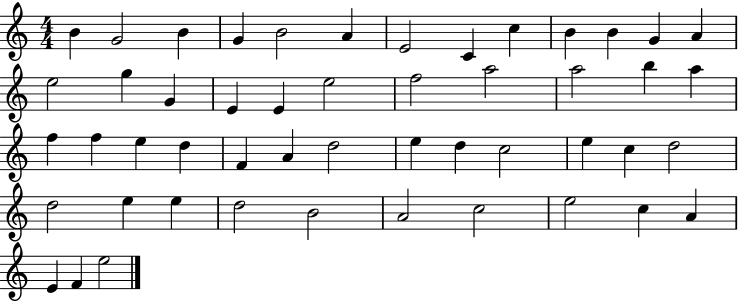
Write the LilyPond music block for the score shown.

{
  \clef treble
  \numericTimeSignature
  \time 4/4
  \key c \major
  b'4 g'2 b'4 | g'4 b'2 a'4 | e'2 c'4 c''4 | b'4 b'4 g'4 a'4 | \break e''2 g''4 g'4 | e'4 e'4 e''2 | f''2 a''2 | a''2 b''4 a''4 | \break f''4 f''4 e''4 d''4 | f'4 a'4 d''2 | e''4 d''4 c''2 | e''4 c''4 d''2 | \break d''2 e''4 e''4 | d''2 b'2 | a'2 c''2 | e''2 c''4 a'4 | \break e'4 f'4 e''2 | \bar "|."
}